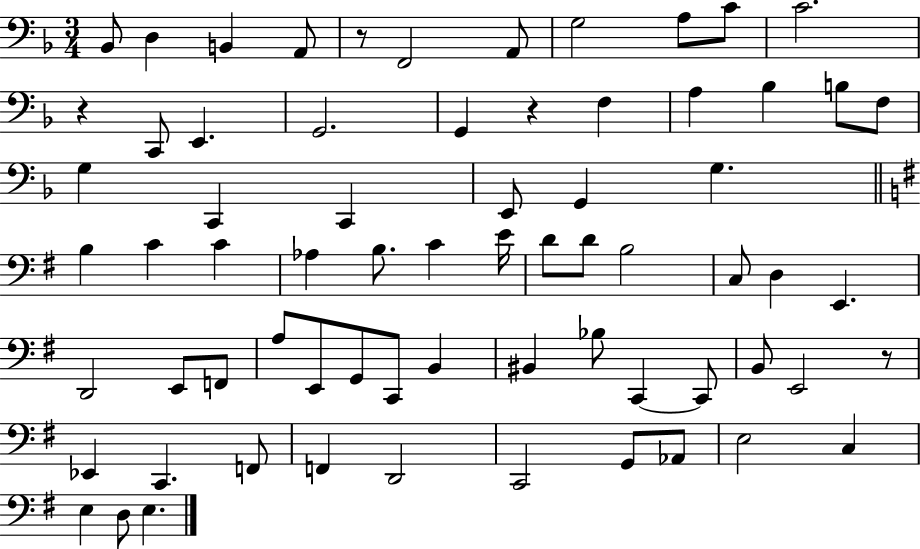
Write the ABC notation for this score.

X:1
T:
M:3/4
L:1/8
K:F clef=bass
B,, D,2 =B,,2 A,, | z F,,4 A,, | G,4 A, C | C6 |
z2 C,, E,,3 | G,,6 | G,,2 z2 F,2 | A,2 B,2 =B, F, |
G,2 C,,2 C,,2 | E,, G,,2 G,3 ||
K:G clef=bass
B,2 C2 C2 | _A,2 B,3/2 C2 E/2 | D D B,4 | C, D,2 E,,3 |
D,,4 E,, =F,, | A, E,, G,, C,, B,,2 | ^B,,2 _B, C,,2- C,, | B,, E,,4 z |
_E,,2 C,,3 =F,, | =F,,2 D,,4 | C,,4 G,, _A,, | E,4 C,2 |
E,2 D, E,3 |]